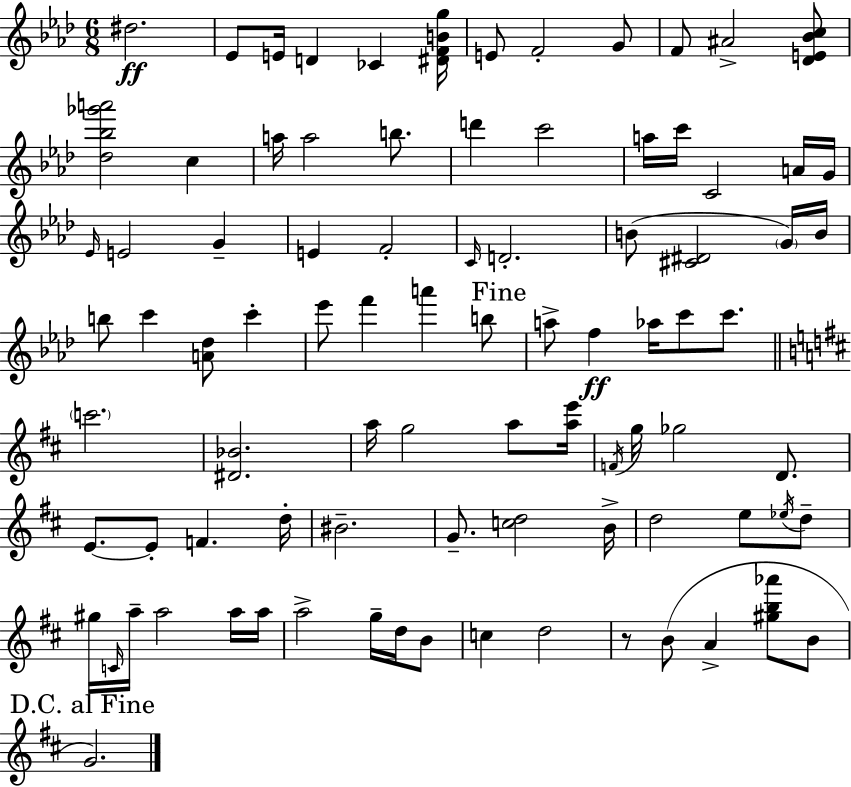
{
  \clef treble
  \numericTimeSignature
  \time 6/8
  \key f \minor
  dis''2.\ff | ees'8 e'16 d'4 ces'4 <dis' f' b' g''>16 | e'8 f'2-. g'8 | f'8 ais'2-> <des' e' bes' c''>8 | \break <des'' bes'' ges''' a'''>2 c''4 | a''16 a''2 b''8. | d'''4 c'''2 | a''16 c'''16 c'2 a'16 g'16 | \break \grace { ees'16 } e'2 g'4-- | e'4 f'2-. | \grace { c'16 } d'2.-. | b'8( <cis' dis'>2 \parenthesize g'16) b'16 | \break b''8 c'''4 <a' des''>8 c'''4-. | ees'''8 f'''4 a'''4 b''8 | \once \override Score.RehearsalMark.break-visibility = #begin-of-line-invisible \once \override Score.RehearsalMark.self-alignment-X = #RIGHT \mark "Fine" a''8-> f''4\ff aes''16 c'''8 c'''8. | \bar "||" \break \key d \major \parenthesize c'''2. | <dis' bes'>2. | a''16 g''2 a''8 <a'' e'''>16 | \acciaccatura { f'16 } g''16 ges''2 d'8. | \break e'8.~ e'8-. f'4. d''16-. | bis'2.-- | g'8.-- <c'' d''>2 b'16-> | d''2 e''8 \acciaccatura { ees''16 } d''8-- | \break gis''16 \grace { c'16 } a''16-- a''2 a''16 a''16 | a''2-> g''16-- d''16 b'8 | c''4 d''2 | r8 b'8( a'4-> <gis'' b'' aes'''>8 b'8 | \break g'2.) | \once \override Score.RehearsalMark.break-visibility = #begin-of-line-invisible \once \override Score.RehearsalMark.self-alignment-X = #RIGHT \mark "D.C. al Fine" \bar "|."
}